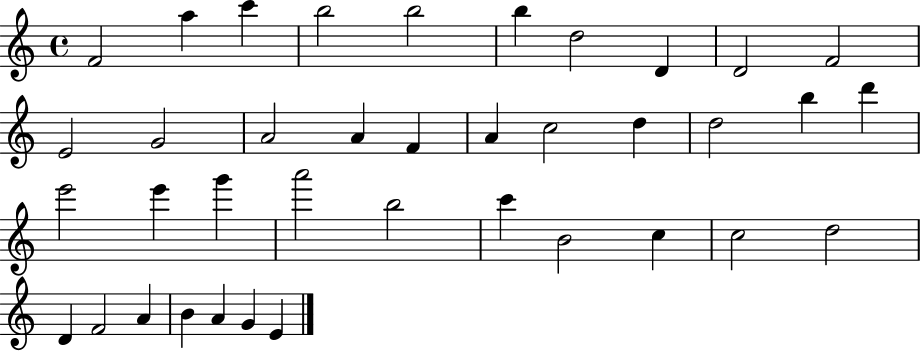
F4/h A5/q C6/q B5/h B5/h B5/q D5/h D4/q D4/h F4/h E4/h G4/h A4/h A4/q F4/q A4/q C5/h D5/q D5/h B5/q D6/q E6/h E6/q G6/q A6/h B5/h C6/q B4/h C5/q C5/h D5/h D4/q F4/h A4/q B4/q A4/q G4/q E4/q